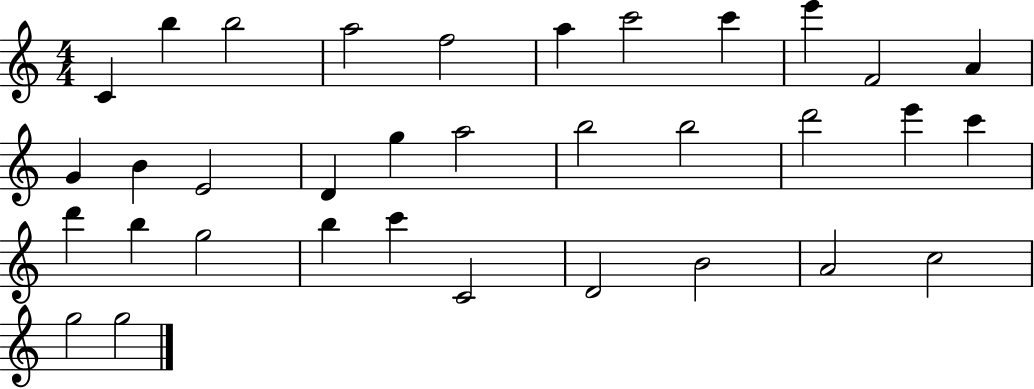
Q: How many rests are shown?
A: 0